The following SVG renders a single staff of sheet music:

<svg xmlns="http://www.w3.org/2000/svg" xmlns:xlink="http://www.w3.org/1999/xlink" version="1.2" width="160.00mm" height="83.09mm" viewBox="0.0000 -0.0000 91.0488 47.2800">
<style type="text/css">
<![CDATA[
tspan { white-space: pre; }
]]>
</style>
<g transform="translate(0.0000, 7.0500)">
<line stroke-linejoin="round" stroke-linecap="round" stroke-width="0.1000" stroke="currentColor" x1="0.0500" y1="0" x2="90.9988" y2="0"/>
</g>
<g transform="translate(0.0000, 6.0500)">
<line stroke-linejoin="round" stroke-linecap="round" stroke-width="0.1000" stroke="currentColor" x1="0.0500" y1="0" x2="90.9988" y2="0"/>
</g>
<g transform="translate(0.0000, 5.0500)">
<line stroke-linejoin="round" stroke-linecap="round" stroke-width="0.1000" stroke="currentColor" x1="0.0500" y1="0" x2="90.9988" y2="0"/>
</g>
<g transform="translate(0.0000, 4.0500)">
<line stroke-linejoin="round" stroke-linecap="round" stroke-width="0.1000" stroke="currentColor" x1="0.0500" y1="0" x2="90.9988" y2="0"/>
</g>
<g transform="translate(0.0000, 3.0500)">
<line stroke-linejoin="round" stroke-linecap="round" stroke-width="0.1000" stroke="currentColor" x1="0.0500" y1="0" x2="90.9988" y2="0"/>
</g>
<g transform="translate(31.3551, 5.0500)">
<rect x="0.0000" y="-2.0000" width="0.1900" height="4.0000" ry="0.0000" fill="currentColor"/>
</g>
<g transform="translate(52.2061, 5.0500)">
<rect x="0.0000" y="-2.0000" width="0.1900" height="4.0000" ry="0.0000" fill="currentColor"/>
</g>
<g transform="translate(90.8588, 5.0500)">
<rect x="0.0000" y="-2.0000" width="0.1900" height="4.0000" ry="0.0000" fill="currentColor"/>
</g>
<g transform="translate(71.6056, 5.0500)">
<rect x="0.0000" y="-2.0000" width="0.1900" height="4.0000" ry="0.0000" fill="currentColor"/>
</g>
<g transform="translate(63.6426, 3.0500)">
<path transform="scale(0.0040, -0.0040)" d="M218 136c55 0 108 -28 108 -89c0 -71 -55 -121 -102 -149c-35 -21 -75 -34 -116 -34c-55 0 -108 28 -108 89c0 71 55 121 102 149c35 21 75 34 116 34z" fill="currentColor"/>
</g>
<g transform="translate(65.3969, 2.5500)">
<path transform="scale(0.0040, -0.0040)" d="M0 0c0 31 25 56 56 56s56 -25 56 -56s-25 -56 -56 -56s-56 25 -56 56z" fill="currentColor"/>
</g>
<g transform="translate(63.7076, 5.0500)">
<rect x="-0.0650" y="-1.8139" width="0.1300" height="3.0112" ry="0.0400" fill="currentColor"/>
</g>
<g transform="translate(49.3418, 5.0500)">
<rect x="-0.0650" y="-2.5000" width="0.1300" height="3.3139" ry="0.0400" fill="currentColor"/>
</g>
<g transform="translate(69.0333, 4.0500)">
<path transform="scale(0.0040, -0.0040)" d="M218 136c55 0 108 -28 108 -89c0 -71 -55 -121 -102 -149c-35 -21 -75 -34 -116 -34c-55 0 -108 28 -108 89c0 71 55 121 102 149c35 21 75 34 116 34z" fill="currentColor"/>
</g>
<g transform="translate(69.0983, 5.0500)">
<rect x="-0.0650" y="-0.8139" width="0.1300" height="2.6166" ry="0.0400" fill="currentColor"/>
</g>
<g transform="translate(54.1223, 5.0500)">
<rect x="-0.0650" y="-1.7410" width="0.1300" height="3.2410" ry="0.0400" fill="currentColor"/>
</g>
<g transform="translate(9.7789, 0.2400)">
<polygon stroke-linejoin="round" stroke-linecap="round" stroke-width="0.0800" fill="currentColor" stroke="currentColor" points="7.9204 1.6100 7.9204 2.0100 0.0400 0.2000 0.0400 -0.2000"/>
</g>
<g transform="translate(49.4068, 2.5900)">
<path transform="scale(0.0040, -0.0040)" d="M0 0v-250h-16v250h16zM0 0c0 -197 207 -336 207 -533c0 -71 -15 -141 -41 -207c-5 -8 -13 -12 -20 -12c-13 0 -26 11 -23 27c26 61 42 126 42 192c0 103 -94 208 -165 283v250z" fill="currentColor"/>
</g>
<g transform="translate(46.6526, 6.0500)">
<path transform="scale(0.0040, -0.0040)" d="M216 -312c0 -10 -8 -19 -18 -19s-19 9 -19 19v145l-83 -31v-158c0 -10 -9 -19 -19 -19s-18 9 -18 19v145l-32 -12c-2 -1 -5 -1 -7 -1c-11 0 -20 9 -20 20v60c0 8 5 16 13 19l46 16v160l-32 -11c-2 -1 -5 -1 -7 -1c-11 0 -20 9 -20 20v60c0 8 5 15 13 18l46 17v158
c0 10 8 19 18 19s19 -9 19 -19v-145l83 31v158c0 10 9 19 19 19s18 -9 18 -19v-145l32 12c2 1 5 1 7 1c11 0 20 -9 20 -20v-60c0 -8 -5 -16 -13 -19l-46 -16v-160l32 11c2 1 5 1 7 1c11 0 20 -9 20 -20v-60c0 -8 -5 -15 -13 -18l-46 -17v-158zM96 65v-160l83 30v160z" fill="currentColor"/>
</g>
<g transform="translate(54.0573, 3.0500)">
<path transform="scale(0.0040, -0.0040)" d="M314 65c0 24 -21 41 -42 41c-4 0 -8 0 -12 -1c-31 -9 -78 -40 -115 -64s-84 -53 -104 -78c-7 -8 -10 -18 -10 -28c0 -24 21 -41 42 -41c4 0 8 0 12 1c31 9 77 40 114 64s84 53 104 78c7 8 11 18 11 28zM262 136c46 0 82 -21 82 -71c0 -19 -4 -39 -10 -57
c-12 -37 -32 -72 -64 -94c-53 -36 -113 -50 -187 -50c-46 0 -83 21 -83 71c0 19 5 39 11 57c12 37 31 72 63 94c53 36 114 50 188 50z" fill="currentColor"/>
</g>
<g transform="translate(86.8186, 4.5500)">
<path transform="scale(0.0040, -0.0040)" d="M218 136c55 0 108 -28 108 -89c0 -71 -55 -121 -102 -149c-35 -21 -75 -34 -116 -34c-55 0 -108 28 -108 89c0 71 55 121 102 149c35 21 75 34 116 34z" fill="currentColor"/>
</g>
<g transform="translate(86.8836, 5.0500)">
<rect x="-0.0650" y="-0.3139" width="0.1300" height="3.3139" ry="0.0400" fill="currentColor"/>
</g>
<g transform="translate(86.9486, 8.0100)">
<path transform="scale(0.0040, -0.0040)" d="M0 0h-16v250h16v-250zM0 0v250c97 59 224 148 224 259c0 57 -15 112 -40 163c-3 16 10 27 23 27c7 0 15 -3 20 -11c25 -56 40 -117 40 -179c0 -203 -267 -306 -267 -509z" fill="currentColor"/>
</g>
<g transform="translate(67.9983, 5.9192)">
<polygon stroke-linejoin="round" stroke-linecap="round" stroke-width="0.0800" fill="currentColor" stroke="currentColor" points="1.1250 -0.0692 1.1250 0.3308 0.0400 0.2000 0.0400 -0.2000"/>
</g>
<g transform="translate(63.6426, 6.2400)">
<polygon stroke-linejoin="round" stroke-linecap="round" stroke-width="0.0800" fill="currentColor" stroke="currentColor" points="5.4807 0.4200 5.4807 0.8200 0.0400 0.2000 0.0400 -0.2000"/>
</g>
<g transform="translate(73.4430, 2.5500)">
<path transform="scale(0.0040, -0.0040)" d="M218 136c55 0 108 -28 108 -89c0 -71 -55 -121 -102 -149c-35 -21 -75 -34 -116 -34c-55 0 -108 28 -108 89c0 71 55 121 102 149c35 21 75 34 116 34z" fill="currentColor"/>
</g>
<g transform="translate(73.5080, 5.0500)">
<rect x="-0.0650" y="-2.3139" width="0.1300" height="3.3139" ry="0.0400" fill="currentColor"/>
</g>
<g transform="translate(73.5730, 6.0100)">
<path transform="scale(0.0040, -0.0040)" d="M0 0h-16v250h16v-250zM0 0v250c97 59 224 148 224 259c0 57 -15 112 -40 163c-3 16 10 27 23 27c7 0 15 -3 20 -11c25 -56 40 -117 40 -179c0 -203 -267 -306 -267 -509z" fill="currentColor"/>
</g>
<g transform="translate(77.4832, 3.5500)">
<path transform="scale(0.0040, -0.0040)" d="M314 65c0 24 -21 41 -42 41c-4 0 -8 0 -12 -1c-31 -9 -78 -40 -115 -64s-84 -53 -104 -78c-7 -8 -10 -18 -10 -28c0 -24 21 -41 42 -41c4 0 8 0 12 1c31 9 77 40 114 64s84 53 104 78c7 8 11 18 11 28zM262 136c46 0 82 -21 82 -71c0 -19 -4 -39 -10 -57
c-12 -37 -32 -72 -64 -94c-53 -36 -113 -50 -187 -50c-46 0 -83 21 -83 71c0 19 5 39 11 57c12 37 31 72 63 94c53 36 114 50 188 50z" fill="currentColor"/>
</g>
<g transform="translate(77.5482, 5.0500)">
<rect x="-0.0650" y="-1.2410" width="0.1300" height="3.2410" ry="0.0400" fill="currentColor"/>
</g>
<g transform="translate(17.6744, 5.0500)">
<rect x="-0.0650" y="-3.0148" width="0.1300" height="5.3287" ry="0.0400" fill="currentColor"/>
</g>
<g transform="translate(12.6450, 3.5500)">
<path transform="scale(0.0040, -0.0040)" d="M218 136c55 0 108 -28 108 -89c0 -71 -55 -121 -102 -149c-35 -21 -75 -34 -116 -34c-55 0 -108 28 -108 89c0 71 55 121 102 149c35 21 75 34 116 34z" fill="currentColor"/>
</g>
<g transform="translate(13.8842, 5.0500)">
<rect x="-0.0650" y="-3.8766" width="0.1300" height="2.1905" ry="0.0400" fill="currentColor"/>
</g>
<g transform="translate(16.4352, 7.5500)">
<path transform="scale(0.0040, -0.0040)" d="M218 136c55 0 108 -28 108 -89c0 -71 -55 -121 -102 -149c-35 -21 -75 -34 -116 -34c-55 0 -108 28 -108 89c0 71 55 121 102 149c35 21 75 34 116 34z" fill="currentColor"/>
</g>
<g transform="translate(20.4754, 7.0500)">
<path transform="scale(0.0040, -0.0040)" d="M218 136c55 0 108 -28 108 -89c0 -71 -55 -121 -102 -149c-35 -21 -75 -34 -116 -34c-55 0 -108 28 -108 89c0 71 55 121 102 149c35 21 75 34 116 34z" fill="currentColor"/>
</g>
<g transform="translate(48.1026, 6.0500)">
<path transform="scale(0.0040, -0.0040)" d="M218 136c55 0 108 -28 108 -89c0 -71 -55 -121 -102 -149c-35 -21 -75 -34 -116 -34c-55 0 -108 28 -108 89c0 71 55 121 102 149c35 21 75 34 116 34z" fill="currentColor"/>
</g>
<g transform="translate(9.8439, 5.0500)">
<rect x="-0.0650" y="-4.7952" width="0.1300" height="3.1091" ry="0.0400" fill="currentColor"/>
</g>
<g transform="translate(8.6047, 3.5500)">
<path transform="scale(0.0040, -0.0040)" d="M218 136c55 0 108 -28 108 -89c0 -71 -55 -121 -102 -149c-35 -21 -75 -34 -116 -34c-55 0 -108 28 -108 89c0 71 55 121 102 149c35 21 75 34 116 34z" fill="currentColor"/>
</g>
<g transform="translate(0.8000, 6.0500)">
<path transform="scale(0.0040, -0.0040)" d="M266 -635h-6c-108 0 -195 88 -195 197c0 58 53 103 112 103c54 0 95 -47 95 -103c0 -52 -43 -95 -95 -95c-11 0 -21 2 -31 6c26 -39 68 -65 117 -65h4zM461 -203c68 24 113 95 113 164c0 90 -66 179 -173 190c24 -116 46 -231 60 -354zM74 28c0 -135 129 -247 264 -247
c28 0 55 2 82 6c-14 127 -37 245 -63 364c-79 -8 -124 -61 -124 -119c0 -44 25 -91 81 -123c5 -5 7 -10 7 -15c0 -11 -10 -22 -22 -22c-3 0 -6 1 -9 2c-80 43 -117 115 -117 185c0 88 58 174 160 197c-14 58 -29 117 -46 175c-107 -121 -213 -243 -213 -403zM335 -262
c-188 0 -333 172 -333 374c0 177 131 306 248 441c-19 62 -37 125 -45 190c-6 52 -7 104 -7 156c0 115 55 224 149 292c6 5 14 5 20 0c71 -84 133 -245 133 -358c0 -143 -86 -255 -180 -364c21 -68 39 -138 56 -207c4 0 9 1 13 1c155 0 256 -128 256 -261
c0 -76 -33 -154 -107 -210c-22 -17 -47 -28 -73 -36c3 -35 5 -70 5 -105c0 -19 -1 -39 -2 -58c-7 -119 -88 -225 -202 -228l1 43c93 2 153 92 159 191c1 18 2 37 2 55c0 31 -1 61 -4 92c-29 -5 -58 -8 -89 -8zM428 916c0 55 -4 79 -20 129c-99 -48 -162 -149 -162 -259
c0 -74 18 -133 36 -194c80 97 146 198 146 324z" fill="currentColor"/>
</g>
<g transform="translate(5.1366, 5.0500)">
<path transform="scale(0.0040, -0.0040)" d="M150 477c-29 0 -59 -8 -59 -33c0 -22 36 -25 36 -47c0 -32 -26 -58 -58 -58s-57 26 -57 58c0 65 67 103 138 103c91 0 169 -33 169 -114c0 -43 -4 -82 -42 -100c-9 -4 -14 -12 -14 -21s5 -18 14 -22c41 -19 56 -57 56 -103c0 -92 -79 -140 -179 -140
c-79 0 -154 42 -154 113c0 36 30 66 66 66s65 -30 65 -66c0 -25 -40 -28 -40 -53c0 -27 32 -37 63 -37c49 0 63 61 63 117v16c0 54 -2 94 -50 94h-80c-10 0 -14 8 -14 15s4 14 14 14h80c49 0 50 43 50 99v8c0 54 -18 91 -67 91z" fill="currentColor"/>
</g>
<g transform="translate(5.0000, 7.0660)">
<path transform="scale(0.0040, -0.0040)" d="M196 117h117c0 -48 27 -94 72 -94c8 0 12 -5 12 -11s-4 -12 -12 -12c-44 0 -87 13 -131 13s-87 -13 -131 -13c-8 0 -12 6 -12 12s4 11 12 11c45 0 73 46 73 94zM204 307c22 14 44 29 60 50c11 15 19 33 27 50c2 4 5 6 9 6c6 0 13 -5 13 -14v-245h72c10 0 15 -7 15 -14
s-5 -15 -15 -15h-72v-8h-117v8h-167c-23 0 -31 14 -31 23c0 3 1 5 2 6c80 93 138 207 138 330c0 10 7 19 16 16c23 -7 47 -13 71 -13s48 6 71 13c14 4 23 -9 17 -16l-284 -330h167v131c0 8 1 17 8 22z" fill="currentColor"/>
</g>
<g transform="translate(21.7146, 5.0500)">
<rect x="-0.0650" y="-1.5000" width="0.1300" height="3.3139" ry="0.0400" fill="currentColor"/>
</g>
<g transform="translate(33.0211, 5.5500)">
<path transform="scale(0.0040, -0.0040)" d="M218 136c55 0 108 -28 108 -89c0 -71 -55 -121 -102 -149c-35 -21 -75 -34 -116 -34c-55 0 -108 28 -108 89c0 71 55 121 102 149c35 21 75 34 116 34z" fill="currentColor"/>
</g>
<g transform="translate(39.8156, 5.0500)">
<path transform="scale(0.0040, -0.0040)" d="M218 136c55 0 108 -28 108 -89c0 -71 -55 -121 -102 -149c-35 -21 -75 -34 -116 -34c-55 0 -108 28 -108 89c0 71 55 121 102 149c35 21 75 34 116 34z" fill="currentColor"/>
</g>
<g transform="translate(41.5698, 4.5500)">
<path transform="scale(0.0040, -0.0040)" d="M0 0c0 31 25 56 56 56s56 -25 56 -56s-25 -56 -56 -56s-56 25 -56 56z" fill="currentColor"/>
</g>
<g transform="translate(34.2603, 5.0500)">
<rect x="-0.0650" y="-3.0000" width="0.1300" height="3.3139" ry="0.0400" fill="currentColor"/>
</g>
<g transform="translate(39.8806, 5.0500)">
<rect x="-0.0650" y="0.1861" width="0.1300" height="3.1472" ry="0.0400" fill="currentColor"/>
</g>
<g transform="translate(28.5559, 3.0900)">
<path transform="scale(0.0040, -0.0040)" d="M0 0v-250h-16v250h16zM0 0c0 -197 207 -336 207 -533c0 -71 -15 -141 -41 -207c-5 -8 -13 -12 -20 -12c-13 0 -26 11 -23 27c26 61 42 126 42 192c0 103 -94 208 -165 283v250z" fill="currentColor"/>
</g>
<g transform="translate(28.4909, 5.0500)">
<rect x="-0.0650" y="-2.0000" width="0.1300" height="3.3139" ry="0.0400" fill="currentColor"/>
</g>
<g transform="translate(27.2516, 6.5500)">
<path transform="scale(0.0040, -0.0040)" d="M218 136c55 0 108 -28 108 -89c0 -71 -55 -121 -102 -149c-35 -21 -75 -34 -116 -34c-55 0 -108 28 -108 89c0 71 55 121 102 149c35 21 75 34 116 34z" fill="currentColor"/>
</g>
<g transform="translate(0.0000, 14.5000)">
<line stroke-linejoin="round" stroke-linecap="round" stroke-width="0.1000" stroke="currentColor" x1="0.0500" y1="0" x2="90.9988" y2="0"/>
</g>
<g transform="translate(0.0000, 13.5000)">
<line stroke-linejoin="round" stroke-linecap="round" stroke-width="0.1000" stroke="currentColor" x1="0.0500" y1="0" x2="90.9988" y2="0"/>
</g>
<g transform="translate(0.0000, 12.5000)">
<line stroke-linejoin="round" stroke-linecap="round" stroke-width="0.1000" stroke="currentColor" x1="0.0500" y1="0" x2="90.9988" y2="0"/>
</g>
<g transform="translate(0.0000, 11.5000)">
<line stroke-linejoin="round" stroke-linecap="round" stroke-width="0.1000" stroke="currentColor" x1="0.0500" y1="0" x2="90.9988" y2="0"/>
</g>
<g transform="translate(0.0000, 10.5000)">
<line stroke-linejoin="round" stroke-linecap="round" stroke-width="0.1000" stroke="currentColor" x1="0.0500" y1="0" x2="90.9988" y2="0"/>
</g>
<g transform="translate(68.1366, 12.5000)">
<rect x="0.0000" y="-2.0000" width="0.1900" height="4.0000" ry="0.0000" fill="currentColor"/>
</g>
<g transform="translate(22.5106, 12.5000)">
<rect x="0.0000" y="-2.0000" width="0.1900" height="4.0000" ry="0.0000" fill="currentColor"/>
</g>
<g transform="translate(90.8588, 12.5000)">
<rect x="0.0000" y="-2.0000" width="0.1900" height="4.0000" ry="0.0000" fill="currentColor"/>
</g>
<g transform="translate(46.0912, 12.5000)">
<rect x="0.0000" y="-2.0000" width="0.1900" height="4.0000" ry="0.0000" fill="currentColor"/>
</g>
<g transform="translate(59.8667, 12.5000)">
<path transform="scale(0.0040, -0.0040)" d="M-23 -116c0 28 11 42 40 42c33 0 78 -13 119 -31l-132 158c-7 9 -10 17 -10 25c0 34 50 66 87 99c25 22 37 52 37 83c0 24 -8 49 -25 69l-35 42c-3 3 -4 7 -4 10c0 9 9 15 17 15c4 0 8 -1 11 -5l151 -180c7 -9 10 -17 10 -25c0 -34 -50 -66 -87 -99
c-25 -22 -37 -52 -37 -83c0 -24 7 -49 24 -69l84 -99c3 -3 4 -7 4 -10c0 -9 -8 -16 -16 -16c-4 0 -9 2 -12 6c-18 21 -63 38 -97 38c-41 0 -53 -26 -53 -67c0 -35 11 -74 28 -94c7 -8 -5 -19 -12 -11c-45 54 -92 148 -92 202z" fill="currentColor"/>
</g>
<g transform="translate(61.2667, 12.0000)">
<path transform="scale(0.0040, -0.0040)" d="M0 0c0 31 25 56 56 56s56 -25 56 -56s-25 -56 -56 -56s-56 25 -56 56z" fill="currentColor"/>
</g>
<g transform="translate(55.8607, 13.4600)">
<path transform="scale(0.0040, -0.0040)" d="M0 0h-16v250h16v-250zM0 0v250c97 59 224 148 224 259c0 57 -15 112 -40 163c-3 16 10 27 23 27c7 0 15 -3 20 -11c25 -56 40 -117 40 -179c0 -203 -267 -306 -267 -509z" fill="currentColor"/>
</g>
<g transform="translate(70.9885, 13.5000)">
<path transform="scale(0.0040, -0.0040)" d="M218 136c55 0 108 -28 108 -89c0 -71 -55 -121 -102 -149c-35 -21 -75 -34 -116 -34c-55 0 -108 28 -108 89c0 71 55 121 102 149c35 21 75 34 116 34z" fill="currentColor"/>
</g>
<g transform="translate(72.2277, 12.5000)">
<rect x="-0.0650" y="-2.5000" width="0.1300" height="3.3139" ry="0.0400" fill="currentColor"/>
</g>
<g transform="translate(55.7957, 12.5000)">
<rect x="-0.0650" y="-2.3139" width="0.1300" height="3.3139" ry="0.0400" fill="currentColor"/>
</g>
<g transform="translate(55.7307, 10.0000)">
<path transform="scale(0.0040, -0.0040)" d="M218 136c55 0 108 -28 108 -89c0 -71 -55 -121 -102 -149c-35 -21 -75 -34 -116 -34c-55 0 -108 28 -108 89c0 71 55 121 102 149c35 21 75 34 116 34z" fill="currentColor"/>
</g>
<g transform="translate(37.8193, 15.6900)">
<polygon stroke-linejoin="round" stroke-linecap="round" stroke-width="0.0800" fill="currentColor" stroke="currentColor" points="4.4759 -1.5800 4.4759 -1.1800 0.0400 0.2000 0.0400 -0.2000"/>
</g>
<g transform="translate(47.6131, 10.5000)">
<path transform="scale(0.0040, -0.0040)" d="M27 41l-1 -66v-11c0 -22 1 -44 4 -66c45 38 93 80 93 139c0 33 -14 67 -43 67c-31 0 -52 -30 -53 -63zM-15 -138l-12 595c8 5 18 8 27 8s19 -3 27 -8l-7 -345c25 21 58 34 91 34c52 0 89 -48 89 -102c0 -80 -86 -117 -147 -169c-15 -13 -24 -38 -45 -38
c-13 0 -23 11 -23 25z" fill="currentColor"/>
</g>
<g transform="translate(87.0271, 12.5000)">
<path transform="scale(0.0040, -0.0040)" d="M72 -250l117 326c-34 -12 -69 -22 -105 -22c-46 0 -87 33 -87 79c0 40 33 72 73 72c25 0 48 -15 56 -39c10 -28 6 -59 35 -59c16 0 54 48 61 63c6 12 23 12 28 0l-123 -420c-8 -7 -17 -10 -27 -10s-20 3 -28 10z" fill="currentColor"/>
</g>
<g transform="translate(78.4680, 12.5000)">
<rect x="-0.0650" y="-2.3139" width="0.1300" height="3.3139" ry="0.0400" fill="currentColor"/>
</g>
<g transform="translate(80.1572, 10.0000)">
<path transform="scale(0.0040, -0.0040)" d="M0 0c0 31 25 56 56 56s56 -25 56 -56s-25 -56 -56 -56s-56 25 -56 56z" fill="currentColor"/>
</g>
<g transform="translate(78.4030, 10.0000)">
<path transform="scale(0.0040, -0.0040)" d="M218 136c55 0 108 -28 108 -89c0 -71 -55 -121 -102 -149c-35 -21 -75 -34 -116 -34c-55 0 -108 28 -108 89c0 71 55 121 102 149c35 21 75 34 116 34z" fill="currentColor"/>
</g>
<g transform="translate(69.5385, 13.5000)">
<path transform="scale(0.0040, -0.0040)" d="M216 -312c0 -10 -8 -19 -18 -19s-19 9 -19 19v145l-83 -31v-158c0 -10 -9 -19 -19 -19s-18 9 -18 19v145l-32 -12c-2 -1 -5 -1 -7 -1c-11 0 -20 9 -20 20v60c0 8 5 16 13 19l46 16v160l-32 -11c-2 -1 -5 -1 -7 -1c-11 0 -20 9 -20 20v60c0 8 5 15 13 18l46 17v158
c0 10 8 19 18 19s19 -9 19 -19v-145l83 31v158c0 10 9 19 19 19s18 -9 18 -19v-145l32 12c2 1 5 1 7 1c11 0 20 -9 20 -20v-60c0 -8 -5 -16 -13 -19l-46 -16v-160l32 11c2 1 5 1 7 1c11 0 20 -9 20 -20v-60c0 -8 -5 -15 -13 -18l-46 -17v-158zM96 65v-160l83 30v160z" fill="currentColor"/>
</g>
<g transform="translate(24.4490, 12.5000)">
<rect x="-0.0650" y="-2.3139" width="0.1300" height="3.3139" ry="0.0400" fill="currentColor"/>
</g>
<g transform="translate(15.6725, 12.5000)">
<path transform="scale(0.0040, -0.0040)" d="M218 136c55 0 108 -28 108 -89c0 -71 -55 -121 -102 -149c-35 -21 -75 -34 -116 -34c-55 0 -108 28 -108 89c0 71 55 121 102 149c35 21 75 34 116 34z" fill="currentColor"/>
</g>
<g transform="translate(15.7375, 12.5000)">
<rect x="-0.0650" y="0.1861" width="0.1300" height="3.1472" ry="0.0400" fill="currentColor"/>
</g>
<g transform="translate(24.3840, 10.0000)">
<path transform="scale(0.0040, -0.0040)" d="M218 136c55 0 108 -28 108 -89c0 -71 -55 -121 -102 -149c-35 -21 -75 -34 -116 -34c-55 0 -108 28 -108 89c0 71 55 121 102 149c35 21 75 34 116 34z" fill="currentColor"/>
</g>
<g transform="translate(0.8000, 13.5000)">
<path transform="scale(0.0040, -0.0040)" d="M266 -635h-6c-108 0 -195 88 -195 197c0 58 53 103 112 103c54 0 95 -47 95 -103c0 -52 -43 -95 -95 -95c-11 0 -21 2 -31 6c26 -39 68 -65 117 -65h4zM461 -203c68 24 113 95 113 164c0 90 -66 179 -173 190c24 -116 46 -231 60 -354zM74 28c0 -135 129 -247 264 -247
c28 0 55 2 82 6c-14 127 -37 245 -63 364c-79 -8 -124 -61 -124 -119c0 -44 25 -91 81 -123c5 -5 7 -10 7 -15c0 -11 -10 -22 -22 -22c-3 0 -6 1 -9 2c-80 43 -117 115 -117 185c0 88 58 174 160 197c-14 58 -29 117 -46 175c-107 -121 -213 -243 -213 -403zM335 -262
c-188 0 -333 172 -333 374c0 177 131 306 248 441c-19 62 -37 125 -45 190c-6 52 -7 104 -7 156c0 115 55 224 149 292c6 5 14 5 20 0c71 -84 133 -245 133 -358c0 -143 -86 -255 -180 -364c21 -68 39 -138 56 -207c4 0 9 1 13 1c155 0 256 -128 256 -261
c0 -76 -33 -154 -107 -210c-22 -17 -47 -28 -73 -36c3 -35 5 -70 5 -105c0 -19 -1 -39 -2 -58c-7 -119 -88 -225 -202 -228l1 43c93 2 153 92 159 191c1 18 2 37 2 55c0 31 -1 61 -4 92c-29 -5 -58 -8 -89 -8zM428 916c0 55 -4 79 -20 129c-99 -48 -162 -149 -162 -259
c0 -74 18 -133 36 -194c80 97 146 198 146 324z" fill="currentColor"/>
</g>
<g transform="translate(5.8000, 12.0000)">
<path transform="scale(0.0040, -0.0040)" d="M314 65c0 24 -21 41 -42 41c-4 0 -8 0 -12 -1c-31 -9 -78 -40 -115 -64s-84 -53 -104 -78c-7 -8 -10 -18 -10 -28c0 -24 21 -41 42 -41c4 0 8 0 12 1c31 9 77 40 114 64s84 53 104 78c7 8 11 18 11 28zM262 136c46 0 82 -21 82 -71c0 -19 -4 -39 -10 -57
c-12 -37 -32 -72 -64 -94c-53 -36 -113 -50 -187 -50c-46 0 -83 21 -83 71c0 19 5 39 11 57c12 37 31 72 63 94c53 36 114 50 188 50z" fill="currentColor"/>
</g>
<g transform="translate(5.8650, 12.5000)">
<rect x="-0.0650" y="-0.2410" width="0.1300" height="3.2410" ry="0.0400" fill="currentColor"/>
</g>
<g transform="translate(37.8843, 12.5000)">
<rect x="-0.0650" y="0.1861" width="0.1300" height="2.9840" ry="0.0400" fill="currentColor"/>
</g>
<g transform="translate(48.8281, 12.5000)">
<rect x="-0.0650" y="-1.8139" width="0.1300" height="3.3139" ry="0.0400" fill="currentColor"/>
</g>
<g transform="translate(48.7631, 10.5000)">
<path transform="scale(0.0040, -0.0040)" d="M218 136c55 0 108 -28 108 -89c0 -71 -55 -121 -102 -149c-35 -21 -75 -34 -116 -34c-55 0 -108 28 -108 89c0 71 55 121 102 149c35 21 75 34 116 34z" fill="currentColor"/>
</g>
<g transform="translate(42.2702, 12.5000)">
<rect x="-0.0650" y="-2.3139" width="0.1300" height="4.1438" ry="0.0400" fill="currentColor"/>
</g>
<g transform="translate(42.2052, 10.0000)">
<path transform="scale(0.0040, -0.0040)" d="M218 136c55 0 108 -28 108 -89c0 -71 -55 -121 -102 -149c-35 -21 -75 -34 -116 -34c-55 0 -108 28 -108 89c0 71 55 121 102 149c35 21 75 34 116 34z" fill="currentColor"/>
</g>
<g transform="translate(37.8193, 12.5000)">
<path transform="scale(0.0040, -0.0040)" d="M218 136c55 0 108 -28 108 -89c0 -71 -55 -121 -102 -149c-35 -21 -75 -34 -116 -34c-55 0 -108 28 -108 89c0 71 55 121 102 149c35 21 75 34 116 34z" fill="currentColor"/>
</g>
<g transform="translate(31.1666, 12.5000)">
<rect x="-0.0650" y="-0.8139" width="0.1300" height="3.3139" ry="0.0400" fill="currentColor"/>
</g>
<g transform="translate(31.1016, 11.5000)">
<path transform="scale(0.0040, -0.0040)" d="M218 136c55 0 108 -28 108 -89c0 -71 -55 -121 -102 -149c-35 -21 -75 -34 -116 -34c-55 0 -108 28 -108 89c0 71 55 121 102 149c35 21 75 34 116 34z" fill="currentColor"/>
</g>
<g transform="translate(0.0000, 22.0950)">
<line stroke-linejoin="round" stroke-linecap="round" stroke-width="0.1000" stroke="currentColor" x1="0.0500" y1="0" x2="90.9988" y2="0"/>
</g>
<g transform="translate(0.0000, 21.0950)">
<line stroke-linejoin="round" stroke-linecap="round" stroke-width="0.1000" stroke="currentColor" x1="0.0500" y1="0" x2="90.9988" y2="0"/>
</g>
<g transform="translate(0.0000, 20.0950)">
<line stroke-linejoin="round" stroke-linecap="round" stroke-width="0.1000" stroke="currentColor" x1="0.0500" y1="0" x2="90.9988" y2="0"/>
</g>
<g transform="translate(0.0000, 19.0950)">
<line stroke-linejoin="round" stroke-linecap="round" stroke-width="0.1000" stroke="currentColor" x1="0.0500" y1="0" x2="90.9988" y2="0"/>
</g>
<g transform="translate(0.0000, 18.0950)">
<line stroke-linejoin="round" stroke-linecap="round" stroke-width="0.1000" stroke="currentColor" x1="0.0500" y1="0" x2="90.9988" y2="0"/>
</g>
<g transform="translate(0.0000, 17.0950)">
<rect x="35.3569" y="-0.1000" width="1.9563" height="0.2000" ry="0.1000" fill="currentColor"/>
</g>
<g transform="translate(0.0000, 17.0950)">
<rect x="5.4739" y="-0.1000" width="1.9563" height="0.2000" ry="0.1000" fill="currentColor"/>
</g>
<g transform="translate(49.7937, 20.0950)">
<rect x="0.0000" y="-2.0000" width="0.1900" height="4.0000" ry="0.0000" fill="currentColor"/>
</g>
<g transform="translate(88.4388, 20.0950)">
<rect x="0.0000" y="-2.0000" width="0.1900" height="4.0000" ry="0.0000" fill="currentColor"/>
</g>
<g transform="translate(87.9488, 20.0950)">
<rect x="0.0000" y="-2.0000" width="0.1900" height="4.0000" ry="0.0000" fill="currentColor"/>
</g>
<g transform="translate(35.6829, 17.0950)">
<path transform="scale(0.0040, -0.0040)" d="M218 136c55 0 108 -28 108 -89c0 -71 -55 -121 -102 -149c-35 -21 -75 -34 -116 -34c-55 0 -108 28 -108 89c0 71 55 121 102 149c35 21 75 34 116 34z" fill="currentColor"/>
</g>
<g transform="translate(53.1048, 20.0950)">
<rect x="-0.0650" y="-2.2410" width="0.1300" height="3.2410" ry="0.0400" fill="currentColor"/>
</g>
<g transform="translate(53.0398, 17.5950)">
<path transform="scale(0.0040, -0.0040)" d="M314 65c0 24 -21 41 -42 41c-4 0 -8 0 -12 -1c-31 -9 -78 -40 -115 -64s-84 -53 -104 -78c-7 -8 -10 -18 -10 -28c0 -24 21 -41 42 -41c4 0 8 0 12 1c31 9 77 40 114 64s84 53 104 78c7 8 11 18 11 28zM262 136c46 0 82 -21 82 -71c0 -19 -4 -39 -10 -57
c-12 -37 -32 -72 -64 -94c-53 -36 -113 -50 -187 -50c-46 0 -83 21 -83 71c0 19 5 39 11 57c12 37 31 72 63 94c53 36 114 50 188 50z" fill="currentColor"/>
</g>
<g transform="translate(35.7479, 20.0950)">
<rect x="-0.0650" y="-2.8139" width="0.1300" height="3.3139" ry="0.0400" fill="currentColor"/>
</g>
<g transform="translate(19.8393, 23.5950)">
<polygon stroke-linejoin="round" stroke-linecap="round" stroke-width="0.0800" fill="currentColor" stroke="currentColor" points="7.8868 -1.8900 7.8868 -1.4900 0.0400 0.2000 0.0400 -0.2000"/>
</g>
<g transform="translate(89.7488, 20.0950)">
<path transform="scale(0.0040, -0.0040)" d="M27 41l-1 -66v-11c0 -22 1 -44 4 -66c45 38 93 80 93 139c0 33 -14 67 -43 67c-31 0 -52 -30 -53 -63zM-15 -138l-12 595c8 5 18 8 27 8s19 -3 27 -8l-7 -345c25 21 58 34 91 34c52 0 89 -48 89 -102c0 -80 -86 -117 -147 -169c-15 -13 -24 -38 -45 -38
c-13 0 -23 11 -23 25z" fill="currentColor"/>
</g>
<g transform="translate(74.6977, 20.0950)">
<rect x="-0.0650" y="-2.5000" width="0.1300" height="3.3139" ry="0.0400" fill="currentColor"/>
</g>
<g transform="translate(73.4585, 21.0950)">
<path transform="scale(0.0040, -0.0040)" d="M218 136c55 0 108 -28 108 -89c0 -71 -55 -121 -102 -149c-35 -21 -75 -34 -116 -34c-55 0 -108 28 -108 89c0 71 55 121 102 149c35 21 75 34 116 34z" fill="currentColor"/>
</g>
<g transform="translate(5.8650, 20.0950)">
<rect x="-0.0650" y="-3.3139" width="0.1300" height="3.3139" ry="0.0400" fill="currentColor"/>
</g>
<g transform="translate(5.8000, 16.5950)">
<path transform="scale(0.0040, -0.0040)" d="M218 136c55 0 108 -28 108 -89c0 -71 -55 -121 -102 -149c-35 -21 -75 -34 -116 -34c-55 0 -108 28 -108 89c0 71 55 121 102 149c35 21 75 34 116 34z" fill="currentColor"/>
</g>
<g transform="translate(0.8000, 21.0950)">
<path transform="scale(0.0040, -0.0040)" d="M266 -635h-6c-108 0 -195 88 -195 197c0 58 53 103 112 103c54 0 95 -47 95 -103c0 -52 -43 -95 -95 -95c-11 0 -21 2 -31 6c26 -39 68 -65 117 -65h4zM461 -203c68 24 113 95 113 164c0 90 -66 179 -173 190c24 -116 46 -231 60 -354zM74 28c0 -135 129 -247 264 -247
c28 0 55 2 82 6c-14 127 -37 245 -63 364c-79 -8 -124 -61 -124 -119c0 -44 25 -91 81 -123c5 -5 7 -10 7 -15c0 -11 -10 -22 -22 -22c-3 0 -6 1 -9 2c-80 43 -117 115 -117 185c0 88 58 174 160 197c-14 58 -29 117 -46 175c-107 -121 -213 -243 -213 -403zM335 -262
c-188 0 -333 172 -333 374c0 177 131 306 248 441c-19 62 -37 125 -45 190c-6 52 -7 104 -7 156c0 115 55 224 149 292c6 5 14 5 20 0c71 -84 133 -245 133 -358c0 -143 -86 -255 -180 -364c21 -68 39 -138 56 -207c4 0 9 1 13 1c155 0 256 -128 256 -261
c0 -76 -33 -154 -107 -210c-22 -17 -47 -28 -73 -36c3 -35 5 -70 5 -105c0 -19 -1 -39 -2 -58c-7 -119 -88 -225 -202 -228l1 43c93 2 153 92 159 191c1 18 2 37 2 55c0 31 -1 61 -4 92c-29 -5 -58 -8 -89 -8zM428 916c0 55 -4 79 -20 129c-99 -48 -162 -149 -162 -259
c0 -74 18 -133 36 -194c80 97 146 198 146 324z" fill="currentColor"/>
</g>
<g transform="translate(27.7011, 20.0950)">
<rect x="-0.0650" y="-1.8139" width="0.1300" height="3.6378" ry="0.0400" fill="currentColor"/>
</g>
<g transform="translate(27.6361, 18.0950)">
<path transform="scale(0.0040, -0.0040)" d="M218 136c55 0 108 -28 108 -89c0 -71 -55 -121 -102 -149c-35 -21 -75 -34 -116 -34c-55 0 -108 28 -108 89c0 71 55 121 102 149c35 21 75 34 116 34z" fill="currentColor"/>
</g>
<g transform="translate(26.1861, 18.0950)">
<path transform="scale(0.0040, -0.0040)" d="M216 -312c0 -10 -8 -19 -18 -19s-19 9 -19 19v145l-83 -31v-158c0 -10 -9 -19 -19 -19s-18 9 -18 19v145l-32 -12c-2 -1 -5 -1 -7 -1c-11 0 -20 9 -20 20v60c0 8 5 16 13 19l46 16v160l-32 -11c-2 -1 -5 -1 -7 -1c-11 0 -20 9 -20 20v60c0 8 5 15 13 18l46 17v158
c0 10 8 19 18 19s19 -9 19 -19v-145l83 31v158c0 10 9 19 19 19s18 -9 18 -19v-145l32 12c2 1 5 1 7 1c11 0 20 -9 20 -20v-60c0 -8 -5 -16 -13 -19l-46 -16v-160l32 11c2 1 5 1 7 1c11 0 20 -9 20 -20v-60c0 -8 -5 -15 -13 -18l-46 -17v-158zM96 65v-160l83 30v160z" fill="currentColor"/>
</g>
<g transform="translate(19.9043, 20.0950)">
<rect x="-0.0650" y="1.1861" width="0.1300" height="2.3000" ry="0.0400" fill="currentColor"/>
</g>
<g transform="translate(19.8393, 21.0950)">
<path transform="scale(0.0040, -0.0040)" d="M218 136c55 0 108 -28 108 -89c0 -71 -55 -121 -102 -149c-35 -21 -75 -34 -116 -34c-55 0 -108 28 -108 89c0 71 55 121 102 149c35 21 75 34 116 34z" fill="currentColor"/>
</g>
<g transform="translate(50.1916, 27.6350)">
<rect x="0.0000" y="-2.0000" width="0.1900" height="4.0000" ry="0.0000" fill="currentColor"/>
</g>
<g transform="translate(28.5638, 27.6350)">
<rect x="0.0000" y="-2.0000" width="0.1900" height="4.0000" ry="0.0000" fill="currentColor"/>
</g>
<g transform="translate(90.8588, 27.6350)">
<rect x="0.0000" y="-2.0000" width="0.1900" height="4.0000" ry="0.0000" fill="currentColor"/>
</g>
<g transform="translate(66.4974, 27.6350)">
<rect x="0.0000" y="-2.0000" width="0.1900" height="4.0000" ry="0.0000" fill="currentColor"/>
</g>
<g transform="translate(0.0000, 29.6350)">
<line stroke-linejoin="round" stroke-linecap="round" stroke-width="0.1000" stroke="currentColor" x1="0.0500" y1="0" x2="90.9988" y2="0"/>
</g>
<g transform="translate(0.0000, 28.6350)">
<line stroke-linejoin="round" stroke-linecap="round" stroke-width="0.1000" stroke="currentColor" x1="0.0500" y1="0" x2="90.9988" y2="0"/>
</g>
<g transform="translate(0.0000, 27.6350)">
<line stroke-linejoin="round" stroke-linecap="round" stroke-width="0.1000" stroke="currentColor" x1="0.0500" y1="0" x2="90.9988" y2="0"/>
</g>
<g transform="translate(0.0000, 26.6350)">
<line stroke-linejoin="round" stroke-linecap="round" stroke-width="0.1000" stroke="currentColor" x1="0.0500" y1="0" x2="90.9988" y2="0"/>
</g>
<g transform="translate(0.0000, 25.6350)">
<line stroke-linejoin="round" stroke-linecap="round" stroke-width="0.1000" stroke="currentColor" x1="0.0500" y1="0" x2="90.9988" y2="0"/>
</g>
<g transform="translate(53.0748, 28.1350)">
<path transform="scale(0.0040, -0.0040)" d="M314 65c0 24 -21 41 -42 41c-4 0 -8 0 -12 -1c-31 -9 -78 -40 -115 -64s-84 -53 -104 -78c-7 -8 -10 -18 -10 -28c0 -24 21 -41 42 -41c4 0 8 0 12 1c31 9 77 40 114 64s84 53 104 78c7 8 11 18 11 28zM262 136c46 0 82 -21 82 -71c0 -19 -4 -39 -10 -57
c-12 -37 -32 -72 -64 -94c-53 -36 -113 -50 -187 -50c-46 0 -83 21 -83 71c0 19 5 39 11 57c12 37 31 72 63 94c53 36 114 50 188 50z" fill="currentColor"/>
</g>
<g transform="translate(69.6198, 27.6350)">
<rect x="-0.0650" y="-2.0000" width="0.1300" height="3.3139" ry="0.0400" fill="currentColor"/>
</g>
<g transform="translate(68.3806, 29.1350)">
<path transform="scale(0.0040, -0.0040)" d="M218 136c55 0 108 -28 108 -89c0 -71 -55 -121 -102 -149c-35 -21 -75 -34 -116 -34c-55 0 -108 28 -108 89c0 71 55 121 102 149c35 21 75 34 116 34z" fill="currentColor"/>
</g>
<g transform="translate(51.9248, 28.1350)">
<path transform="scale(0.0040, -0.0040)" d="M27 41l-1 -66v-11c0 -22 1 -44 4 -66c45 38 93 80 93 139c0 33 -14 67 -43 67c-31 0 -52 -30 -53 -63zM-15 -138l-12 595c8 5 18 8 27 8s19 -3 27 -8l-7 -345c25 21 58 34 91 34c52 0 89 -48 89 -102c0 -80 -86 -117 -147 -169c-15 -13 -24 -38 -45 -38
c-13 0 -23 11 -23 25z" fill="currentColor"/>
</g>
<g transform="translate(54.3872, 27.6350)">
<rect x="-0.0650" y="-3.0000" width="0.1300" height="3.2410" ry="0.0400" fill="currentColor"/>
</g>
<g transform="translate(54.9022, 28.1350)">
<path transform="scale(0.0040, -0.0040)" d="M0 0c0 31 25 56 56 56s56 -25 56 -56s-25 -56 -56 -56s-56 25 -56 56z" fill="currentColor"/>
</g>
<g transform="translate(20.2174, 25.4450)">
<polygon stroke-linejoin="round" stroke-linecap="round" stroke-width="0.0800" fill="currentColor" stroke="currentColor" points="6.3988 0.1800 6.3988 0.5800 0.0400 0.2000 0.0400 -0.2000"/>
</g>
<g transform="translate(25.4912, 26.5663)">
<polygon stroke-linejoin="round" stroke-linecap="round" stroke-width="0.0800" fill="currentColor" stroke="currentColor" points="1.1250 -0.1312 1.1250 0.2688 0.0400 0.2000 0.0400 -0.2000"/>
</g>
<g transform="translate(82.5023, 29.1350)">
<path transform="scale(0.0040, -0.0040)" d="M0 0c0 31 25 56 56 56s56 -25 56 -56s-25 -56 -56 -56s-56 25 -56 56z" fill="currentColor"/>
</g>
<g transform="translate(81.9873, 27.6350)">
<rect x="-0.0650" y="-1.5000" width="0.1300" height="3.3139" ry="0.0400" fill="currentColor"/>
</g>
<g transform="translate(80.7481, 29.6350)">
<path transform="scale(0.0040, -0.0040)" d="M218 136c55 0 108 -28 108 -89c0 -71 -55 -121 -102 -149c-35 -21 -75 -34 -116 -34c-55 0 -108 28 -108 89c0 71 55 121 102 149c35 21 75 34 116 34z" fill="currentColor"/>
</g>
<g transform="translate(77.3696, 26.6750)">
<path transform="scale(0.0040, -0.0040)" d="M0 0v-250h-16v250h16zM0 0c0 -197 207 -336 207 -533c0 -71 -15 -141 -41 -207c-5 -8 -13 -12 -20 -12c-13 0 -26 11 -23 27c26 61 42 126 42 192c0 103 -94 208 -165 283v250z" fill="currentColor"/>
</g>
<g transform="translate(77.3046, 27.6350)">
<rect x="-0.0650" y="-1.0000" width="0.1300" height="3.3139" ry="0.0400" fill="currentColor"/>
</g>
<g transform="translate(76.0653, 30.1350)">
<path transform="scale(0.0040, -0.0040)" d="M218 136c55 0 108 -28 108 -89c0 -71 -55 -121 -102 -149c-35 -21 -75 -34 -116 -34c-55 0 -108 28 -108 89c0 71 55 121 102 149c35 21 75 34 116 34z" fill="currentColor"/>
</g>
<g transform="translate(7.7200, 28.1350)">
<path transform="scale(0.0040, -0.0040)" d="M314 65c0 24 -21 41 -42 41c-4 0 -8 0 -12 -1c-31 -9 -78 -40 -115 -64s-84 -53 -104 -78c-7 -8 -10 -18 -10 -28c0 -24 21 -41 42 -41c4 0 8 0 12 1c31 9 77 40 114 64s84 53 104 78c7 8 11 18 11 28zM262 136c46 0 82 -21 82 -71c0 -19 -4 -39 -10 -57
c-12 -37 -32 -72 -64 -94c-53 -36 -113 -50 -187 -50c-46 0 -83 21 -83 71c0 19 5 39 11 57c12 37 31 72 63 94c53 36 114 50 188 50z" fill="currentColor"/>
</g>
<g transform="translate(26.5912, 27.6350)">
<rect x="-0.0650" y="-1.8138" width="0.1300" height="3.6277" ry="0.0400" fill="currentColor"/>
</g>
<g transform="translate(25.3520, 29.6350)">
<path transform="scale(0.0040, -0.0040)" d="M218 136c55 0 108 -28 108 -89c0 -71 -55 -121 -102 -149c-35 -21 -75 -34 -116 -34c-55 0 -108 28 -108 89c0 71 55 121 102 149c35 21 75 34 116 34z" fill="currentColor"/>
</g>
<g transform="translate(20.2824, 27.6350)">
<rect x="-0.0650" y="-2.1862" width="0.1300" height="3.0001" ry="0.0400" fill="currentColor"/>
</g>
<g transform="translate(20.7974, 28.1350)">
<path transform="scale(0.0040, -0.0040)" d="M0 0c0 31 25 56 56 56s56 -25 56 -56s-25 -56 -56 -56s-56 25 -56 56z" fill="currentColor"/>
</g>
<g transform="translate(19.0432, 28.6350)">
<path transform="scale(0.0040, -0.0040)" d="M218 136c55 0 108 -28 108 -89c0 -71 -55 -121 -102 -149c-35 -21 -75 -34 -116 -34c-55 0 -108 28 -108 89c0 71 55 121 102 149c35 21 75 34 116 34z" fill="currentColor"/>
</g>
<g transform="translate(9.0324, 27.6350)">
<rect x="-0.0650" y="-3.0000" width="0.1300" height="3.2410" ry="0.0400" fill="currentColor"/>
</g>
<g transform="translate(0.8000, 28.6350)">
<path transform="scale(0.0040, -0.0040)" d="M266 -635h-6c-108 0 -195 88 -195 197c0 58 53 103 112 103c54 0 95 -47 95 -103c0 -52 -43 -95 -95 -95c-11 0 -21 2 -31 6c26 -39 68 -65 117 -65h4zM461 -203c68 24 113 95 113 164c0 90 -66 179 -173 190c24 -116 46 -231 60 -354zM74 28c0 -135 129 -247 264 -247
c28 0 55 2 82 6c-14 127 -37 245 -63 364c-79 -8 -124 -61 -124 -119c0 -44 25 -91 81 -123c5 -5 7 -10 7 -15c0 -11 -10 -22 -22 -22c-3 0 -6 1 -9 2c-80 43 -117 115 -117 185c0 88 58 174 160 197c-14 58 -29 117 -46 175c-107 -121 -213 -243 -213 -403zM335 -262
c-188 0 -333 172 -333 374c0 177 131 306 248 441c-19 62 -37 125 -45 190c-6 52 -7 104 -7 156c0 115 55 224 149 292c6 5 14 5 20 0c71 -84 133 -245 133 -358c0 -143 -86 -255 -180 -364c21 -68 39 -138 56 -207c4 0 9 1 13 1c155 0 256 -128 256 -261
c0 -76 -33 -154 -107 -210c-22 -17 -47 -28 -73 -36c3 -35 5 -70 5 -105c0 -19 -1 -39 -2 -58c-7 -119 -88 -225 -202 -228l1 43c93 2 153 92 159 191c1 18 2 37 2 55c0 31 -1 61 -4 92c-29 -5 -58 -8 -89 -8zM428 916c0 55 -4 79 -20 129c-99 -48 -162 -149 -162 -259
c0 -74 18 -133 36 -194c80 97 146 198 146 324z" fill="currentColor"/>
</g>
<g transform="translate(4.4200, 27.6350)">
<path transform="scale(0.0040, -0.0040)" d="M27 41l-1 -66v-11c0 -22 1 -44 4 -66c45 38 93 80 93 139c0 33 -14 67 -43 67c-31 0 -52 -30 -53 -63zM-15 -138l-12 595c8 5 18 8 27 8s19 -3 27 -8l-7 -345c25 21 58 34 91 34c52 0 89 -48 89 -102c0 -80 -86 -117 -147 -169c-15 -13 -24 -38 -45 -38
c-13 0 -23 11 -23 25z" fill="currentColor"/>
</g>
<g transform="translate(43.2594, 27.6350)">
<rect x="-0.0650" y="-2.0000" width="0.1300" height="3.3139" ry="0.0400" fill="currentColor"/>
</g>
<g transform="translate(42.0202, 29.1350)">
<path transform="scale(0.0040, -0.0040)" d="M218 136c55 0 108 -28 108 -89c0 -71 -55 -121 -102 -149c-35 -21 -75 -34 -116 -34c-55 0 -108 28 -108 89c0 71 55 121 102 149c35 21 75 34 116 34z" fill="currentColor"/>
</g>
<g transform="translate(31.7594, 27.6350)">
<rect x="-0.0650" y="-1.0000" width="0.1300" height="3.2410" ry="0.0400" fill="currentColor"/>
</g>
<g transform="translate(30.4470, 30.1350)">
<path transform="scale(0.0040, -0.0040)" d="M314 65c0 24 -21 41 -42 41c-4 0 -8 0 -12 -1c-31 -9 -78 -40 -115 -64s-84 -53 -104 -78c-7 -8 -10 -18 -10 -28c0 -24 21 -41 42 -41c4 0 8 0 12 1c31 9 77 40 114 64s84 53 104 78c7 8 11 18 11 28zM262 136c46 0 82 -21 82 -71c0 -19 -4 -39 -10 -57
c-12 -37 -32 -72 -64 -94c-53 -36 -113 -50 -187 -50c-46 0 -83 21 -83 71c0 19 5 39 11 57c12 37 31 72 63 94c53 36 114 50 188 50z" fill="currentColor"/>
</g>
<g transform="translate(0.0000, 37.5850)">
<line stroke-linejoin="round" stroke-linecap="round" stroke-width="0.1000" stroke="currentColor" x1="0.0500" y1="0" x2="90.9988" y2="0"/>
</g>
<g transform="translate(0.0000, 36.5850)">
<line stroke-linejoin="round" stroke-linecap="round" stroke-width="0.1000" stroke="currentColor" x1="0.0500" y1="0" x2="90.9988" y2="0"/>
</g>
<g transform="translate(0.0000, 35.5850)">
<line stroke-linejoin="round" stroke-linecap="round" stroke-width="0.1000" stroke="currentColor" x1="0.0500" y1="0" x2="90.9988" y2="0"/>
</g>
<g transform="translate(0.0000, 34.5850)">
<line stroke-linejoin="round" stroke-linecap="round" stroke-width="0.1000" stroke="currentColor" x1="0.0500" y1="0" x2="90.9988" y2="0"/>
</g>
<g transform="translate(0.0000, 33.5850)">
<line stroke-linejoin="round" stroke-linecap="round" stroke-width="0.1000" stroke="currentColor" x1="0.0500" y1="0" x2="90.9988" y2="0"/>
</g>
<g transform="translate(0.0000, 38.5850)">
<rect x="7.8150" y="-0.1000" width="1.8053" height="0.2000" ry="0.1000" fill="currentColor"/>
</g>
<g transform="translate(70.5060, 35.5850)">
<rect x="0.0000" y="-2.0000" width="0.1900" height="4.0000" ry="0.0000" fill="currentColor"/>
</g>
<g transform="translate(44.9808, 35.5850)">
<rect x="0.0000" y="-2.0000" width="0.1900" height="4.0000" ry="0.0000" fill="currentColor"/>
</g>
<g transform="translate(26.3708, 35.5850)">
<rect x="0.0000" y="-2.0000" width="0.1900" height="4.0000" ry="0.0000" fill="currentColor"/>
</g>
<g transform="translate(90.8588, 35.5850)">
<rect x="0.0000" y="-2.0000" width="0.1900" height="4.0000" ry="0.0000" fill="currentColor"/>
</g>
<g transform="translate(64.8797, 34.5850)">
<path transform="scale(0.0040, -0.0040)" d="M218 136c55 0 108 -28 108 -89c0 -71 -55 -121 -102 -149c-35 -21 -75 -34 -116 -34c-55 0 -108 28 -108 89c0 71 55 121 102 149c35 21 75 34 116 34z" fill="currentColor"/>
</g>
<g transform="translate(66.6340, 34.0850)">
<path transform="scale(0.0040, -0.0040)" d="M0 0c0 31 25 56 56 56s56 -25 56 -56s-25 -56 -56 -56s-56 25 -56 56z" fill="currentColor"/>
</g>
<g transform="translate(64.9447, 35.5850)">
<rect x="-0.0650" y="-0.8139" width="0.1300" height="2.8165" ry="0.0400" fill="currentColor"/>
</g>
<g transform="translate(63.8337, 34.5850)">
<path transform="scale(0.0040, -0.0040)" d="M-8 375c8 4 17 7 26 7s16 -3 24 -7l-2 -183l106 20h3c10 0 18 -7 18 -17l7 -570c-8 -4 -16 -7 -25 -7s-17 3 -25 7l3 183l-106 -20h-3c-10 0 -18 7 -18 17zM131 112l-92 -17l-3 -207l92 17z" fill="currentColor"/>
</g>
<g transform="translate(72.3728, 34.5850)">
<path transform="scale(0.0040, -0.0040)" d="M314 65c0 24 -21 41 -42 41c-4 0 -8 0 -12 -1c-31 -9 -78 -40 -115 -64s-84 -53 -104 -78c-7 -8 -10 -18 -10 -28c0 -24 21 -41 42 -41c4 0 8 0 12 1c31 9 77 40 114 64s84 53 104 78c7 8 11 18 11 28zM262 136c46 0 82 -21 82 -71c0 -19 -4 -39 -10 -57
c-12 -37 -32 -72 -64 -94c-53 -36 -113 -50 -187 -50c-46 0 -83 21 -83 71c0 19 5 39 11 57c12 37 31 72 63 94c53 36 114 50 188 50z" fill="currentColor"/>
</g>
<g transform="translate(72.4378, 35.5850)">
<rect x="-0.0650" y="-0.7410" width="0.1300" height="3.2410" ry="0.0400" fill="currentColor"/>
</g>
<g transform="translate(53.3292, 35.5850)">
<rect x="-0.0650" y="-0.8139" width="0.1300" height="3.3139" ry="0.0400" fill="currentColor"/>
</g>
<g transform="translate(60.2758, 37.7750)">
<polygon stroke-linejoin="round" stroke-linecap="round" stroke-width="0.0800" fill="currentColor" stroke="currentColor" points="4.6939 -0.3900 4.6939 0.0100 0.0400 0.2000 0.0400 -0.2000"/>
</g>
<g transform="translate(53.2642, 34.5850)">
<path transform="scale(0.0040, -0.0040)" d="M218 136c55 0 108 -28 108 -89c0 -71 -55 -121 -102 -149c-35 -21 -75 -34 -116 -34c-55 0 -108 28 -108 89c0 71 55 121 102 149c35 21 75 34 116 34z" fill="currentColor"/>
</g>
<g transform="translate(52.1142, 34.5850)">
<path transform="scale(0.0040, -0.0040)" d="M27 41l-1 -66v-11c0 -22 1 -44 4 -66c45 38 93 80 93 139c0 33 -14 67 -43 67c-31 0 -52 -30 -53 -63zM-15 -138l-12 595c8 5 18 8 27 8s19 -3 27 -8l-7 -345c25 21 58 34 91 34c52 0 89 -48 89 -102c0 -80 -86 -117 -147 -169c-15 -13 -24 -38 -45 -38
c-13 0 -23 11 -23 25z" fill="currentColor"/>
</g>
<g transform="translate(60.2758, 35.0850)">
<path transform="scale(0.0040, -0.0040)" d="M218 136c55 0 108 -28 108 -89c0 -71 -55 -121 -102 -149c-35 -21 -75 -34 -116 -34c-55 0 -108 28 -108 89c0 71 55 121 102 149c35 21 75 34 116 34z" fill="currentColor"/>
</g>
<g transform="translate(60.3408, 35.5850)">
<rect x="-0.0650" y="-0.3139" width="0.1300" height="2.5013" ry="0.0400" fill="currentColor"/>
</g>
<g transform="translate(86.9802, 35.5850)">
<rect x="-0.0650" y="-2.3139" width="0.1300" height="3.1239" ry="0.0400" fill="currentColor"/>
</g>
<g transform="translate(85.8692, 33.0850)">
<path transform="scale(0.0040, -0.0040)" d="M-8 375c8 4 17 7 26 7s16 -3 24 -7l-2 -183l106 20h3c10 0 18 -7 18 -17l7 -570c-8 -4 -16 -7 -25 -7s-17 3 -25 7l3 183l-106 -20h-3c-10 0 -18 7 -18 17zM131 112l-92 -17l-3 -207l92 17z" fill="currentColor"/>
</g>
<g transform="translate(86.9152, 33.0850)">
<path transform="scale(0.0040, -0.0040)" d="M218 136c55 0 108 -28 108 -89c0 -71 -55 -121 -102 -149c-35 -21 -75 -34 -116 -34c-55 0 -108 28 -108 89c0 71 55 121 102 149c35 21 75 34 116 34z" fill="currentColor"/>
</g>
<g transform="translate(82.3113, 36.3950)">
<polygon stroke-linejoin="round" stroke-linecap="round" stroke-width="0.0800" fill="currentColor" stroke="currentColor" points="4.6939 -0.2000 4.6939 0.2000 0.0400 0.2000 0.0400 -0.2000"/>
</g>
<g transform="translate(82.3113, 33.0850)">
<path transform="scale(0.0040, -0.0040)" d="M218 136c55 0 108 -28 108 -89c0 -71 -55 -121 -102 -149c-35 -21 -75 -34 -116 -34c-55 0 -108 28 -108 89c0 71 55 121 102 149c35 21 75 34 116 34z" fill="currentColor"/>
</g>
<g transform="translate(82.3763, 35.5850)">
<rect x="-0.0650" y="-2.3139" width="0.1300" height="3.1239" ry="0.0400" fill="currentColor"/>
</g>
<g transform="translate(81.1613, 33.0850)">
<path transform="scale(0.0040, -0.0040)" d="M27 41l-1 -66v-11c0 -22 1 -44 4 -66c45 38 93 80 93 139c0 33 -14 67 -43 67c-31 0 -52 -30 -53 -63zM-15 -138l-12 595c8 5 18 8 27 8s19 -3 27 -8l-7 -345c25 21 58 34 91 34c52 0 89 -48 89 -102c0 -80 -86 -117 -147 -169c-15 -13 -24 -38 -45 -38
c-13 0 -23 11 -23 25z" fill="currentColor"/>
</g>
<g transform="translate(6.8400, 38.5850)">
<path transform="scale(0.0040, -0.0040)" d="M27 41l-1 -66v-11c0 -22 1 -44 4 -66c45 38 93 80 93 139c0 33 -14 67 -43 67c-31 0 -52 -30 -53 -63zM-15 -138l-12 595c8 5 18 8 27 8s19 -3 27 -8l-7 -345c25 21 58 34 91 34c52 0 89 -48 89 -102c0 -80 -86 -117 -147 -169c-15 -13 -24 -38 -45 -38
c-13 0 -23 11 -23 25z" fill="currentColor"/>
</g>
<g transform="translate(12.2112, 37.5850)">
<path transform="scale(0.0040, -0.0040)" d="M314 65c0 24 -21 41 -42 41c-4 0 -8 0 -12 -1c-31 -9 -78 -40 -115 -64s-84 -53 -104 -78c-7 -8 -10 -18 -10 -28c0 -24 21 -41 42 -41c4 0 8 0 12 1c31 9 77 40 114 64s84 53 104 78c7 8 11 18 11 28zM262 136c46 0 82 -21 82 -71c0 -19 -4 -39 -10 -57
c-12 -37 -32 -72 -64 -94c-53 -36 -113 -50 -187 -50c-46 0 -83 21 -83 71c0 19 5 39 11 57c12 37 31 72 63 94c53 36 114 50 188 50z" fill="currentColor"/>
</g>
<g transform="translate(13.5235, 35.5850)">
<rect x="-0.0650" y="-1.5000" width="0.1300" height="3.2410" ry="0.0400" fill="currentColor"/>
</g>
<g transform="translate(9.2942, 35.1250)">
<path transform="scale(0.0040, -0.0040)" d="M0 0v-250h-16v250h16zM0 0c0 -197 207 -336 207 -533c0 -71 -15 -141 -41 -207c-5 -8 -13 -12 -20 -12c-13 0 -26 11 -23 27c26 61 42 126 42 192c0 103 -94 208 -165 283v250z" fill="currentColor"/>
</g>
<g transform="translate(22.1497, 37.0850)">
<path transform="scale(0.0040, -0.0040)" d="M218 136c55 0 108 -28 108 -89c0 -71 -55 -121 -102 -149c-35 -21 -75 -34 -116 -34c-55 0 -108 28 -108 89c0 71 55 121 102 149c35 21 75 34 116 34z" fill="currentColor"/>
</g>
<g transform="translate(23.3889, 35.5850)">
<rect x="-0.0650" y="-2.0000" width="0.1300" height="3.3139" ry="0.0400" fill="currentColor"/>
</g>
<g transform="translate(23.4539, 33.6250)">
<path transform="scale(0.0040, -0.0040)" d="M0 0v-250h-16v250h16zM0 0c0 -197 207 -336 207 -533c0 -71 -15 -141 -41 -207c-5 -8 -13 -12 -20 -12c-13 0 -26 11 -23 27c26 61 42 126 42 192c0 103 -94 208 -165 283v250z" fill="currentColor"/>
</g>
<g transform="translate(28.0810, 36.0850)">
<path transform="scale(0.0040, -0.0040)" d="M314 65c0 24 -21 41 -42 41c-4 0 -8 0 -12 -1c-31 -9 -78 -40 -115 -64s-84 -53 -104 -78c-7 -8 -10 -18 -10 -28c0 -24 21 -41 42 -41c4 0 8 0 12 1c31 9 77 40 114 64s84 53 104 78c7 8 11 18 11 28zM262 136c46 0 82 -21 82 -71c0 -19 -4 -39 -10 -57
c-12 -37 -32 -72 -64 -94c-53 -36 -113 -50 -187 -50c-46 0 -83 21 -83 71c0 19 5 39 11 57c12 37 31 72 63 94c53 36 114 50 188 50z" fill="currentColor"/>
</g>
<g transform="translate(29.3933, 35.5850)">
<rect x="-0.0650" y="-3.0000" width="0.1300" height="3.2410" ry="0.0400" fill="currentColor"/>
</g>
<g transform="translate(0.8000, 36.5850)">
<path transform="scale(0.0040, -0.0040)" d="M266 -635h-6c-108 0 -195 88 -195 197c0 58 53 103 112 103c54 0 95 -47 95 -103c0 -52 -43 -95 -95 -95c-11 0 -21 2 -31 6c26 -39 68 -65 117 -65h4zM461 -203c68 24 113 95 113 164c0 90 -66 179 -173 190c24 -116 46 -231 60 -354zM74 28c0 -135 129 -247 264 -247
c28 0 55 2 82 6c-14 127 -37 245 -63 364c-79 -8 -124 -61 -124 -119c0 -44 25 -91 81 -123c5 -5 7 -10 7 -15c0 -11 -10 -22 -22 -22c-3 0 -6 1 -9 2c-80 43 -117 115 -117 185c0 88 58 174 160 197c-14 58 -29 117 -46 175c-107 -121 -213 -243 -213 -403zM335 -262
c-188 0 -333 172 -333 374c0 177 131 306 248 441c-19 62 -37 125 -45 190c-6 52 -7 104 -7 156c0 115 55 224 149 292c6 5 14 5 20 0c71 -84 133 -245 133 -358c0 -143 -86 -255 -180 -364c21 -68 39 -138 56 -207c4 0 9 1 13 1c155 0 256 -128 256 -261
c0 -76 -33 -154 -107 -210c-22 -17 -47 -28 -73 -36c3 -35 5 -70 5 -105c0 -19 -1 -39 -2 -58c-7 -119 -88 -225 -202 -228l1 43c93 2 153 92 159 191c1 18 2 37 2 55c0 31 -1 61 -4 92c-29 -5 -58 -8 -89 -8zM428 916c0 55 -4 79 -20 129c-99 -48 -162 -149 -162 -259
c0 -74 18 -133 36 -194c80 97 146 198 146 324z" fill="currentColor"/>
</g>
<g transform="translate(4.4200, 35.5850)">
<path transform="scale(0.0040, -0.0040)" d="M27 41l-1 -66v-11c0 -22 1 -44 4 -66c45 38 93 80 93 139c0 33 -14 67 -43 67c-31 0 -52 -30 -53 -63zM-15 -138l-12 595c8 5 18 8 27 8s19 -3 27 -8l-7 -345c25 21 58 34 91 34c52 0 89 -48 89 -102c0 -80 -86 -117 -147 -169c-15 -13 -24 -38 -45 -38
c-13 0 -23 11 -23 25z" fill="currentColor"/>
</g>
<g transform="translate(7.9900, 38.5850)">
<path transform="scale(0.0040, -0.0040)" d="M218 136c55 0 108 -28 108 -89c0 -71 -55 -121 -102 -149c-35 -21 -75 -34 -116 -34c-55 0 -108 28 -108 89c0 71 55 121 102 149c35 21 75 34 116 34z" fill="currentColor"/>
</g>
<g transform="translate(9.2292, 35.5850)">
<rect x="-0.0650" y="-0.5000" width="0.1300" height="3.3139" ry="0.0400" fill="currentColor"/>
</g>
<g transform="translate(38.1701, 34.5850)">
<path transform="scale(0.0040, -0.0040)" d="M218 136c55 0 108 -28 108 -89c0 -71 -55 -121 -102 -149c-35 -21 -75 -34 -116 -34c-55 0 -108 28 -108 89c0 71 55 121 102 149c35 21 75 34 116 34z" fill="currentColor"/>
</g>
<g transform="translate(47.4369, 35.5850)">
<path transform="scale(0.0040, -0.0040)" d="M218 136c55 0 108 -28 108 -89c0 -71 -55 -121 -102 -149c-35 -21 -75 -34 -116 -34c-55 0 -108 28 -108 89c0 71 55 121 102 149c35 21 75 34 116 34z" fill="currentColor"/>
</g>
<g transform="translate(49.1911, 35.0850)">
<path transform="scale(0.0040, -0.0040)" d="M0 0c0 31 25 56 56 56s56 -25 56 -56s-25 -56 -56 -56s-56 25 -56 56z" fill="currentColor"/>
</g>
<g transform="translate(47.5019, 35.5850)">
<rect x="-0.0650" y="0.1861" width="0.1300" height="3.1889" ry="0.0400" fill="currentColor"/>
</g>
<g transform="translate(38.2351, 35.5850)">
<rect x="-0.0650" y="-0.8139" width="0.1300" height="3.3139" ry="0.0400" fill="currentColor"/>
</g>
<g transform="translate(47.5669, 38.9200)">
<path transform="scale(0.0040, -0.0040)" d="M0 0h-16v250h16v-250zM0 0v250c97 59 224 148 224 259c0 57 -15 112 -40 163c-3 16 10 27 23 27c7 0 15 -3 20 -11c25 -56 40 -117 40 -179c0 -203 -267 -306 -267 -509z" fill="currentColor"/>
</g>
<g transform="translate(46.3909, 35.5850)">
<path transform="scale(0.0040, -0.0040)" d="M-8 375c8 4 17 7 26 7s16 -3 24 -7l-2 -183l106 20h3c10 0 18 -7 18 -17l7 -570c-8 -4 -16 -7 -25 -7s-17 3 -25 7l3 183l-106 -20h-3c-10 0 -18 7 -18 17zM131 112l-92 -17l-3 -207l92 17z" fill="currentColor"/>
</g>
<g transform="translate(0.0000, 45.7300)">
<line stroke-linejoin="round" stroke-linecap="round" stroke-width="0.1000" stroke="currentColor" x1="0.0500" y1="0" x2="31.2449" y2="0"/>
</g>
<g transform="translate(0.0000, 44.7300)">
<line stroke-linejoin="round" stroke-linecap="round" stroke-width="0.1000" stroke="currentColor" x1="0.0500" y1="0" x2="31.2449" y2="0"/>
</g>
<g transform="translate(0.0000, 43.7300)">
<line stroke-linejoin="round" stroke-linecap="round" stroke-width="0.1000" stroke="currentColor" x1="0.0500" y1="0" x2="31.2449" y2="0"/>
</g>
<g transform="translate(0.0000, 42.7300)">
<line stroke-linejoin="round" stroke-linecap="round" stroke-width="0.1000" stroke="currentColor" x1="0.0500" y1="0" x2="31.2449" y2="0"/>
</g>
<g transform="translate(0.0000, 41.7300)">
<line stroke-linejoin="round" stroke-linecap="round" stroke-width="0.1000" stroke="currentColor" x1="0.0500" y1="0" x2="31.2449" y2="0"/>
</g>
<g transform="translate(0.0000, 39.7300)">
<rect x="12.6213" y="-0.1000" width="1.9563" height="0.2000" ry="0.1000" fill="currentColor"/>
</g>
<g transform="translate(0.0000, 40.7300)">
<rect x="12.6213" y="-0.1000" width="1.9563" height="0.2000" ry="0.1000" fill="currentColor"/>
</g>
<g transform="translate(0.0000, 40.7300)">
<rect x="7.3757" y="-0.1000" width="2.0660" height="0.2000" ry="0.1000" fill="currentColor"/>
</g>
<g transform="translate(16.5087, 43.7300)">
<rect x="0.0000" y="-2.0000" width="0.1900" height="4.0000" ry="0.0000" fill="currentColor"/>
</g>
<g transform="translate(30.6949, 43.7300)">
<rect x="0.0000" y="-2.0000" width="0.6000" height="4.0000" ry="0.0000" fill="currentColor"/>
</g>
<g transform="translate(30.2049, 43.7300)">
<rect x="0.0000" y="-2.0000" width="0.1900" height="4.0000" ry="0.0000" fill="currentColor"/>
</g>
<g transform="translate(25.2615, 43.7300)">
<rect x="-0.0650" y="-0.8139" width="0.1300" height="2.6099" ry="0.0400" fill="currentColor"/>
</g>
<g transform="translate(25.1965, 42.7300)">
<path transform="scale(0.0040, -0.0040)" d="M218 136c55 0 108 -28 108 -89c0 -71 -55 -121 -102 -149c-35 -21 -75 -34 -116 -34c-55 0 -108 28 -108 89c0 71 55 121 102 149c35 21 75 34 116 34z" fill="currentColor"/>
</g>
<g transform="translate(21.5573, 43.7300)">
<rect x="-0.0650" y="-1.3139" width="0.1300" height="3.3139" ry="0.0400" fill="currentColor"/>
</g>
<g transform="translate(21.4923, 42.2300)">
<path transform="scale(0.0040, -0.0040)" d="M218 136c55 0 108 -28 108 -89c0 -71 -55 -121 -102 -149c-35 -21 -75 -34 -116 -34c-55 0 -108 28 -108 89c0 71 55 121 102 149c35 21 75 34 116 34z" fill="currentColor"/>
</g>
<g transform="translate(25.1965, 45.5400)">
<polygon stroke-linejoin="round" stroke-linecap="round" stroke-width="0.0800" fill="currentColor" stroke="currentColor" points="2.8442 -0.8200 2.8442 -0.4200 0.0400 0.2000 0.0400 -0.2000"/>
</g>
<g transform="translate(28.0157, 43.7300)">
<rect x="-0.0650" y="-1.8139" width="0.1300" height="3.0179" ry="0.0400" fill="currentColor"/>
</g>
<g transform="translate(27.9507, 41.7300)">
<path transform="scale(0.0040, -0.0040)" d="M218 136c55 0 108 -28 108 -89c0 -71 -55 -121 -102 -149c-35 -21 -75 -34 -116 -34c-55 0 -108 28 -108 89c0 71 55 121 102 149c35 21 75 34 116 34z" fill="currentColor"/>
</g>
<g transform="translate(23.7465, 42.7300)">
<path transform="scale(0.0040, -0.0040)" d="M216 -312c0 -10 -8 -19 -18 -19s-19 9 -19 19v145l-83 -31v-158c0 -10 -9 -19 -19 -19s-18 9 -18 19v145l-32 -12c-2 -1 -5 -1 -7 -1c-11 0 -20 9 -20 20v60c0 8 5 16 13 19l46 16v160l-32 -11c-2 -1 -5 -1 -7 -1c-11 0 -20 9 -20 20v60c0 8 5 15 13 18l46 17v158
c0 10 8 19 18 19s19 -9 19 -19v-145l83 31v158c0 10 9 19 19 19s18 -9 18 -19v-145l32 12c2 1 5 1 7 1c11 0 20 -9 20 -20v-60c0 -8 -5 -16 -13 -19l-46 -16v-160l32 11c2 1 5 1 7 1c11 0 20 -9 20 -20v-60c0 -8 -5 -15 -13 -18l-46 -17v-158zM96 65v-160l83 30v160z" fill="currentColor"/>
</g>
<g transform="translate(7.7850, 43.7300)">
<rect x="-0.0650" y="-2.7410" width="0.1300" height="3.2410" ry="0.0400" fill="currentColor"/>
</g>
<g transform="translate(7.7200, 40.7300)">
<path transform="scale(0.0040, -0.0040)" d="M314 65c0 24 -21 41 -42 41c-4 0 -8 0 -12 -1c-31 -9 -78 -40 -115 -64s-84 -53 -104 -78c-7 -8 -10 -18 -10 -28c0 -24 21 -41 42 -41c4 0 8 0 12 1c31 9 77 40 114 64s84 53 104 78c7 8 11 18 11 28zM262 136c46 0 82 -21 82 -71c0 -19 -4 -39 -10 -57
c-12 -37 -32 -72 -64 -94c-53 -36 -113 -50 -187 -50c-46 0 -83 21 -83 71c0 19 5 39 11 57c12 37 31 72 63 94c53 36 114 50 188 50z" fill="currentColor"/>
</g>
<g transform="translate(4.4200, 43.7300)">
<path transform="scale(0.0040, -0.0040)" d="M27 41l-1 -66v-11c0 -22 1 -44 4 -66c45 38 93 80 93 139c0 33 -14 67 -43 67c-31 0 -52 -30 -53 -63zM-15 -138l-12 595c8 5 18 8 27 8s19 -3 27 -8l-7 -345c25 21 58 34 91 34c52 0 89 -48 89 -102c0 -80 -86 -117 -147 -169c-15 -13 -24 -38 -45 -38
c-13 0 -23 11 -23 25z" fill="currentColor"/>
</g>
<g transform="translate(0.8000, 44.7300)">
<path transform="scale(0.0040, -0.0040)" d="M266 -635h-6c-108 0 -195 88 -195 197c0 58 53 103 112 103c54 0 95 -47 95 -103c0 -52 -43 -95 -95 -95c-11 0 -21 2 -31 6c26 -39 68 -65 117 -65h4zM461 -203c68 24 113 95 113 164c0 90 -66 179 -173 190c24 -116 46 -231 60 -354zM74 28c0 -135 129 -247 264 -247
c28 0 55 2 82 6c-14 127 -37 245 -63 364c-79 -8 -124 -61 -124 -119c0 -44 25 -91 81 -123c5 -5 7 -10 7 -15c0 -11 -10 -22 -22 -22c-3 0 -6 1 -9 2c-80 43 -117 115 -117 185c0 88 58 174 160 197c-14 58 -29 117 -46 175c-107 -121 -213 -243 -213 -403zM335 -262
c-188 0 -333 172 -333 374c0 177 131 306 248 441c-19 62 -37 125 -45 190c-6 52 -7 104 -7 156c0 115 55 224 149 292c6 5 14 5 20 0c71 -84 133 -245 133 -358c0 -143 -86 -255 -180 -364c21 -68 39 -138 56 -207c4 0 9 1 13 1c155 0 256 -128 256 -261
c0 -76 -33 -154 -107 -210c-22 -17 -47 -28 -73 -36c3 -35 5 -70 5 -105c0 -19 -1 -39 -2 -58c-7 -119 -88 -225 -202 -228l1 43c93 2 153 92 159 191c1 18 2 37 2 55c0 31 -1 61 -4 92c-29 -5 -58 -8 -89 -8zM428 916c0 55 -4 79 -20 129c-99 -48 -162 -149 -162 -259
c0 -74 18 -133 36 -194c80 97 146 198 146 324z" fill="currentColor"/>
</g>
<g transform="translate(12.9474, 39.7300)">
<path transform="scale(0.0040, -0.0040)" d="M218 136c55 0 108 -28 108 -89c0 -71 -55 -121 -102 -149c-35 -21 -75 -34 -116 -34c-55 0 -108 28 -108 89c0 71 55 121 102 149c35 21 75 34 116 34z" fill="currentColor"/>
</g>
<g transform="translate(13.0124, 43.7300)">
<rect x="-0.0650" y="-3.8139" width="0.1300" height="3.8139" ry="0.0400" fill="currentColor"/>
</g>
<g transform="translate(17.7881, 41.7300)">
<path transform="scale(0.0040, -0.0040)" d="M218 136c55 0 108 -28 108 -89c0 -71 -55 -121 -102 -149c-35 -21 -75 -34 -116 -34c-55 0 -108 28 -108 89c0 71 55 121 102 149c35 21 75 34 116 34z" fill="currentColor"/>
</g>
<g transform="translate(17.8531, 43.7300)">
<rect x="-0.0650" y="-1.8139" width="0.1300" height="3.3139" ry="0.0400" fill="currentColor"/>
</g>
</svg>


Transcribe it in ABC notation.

X:1
T:
M:3/4
L:1/8
K:C
e e D E2 F | A2 B3 ^G | f4 f3/2 d/2 | g e4 c |
c4 B2 | g2 d2 B g | _f2 g z3 | ^G2 =g3 z |
b2 G ^f a2 | g4 G2 ||
K:Dm
A4 G3/2 E/2 | D4 F2 | _A6 | F2 D E3 |
_C E4 F | A4 d2 | =B3/2 _d2 c =d3/2 | d4 _g =g |
a4 c'2 | f2 e2 ^d f |]